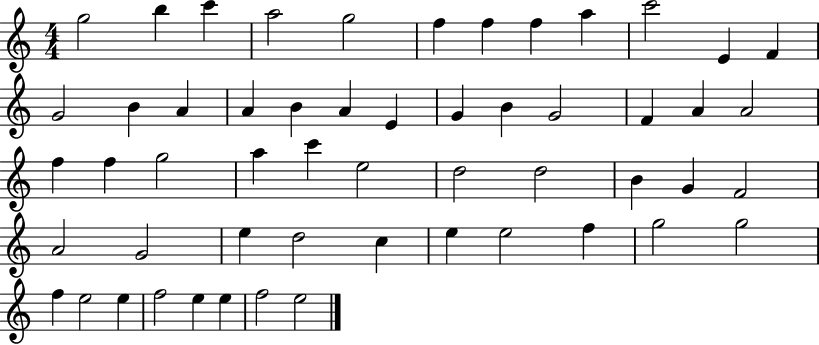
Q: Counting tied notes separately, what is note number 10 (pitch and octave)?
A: C6